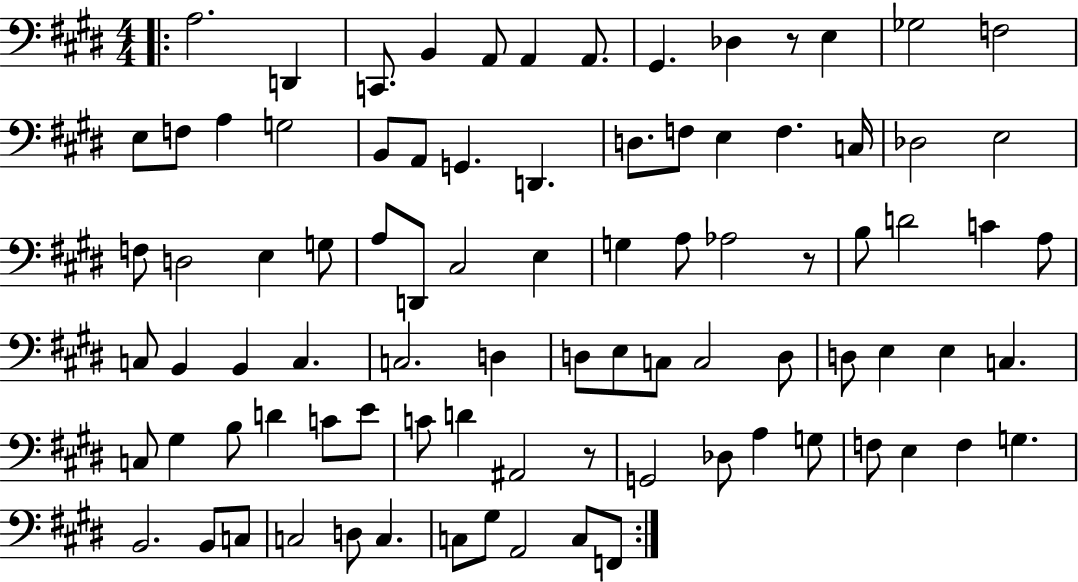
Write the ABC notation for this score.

X:1
T:
M:4/4
L:1/8
K:E clef=bass
|: A,6 =D,,2 | =C,,3/2 B,,2 A,, A,,2 A,,3/2 | G,,3 _D,2 z E,2 | _G,4 =F,4 |
E, =F, A,2 =G,4 | B,, A,, =G,,3 =D,,3 | =D,3/2 =F, E,2 =F,3 =C,/2 | _D,4 E,4 |
=F, =D,4 E,2 =G, | A, =D,, C,4 E,2 | =G,2 A, _A,4 z | B, =D4 =C2 A, |
=C, B,,2 B,,2 =C,3 | =C,6 =D,2 | =D, E, =C, =C,4 =D, | =D, E,2 E,2 =C,3 |
=C, G,2 B, =D2 =C E | =C =D2 ^A,,4 z | =G,,4 _D, A,2 =G, | =F, E,2 =F,2 =G,3 |
B,,6 B,, =C, | =C,4 =D, =C,3 | =C, G, A,,4 =C, =F,, :|